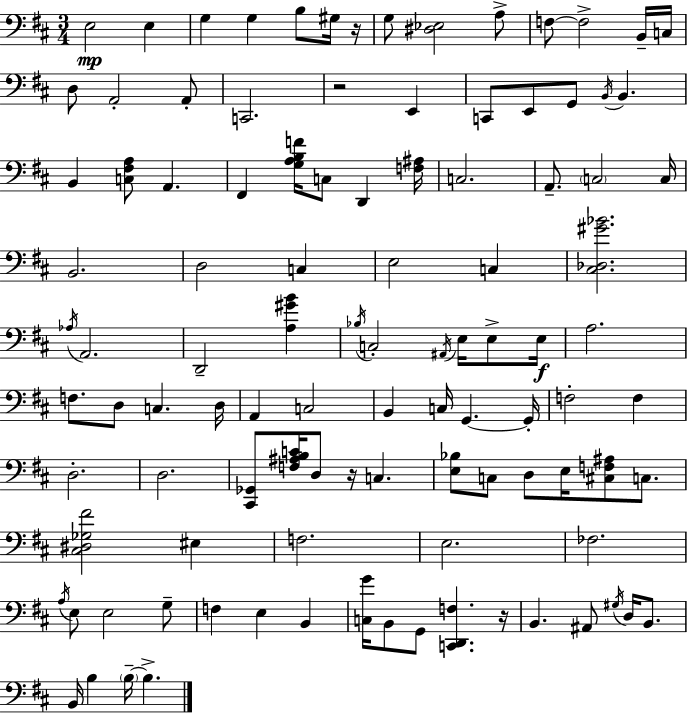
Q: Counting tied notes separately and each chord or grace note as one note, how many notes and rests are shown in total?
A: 105